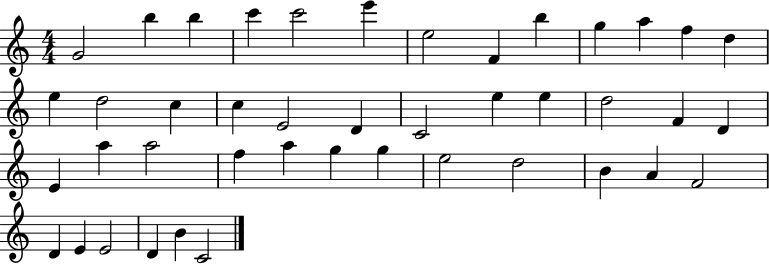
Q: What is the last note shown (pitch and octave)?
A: C4